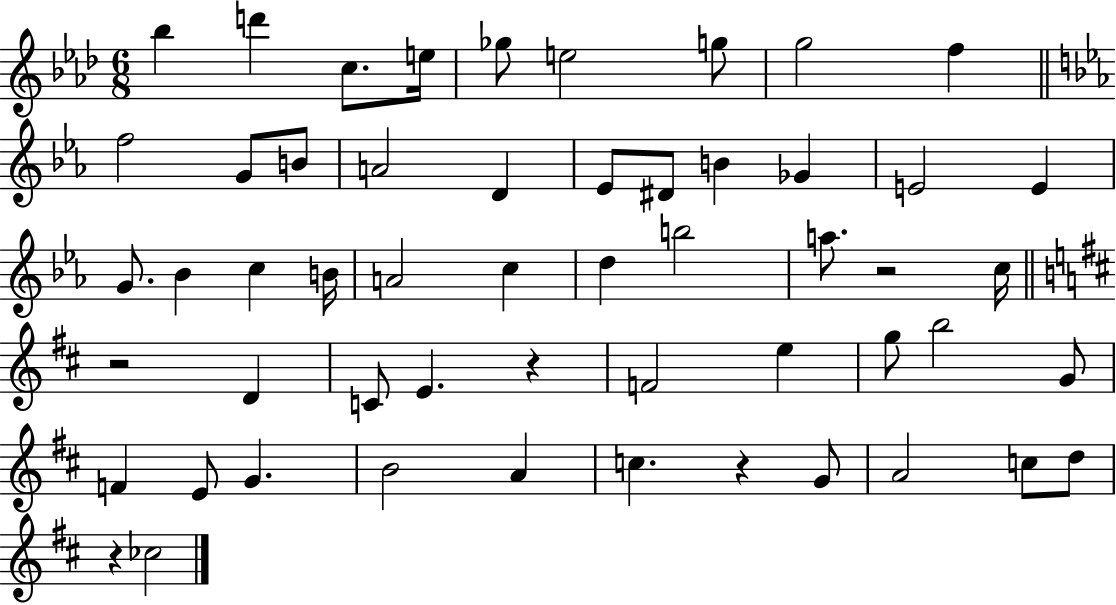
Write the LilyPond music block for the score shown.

{
  \clef treble
  \numericTimeSignature
  \time 6/8
  \key aes \major
  bes''4 d'''4 c''8. e''16 | ges''8 e''2 g''8 | g''2 f''4 | \bar "||" \break \key ees \major f''2 g'8 b'8 | a'2 d'4 | ees'8 dis'8 b'4 ges'4 | e'2 e'4 | \break g'8. bes'4 c''4 b'16 | a'2 c''4 | d''4 b''2 | a''8. r2 c''16 | \break \bar "||" \break \key d \major r2 d'4 | c'8 e'4. r4 | f'2 e''4 | g''8 b''2 g'8 | \break f'4 e'8 g'4. | b'2 a'4 | c''4. r4 g'8 | a'2 c''8 d''8 | \break r4 ces''2 | \bar "|."
}